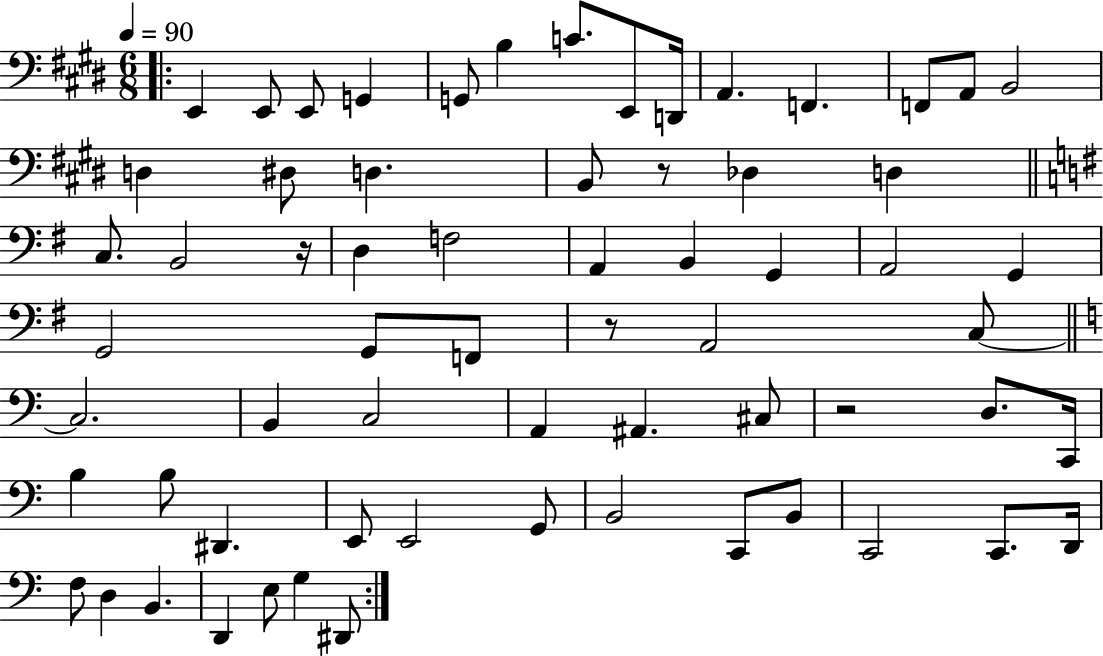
{
  \clef bass
  \numericTimeSignature
  \time 6/8
  \key e \major
  \tempo 4 = 90
  \repeat volta 2 { \bar ".|:" e,4 e,8 e,8 g,4 | g,8 b4 c'8. e,8 d,16 | a,4. f,4. | f,8 a,8 b,2 | \break d4 dis8 d4. | b,8 r8 des4 d4 | \bar "||" \break \key g \major c8. b,2 r16 | d4 f2 | a,4 b,4 g,4 | a,2 g,4 | \break g,2 g,8 f,8 | r8 a,2 c8~ | \bar "||" \break \key c \major c2. | b,4 c2 | a,4 ais,4. cis8 | r2 d8. c,16 | \break b4 b8 dis,4. | e,8 e,2 g,8 | b,2 c,8 b,8 | c,2 c,8. d,16 | \break f8 d4 b,4. | d,4 e8 g4 dis,8 | }
}